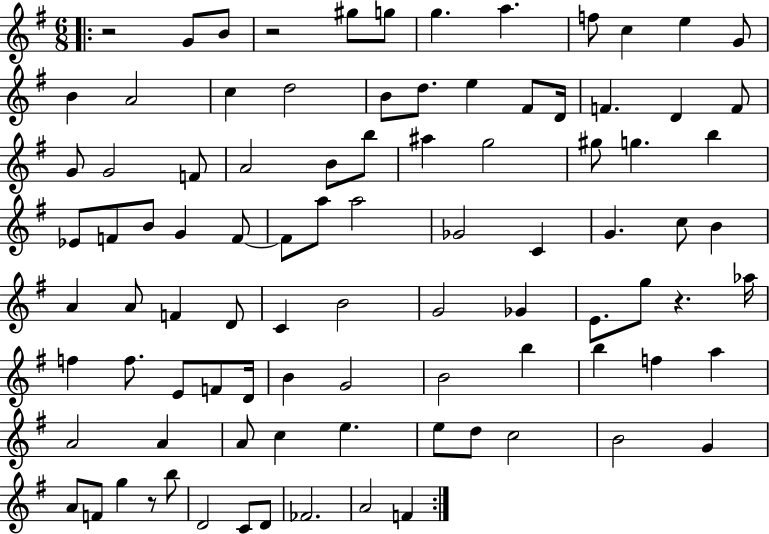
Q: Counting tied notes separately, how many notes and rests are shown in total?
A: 93